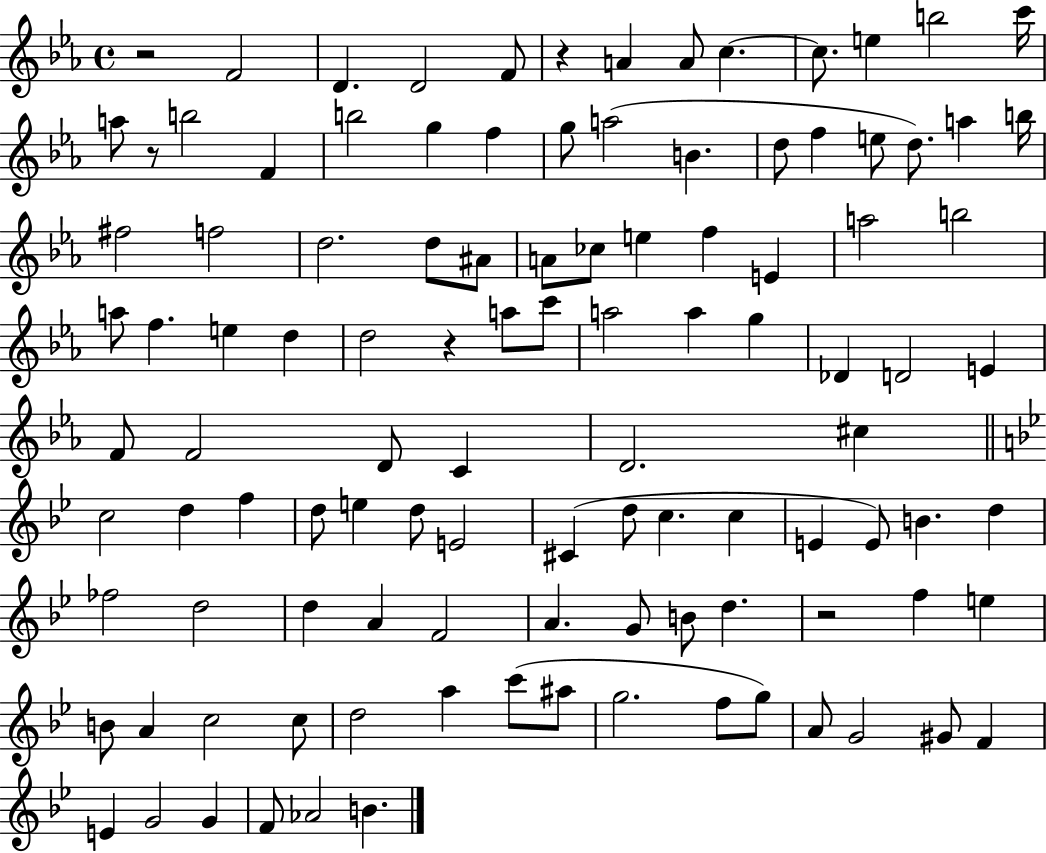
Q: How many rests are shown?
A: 5